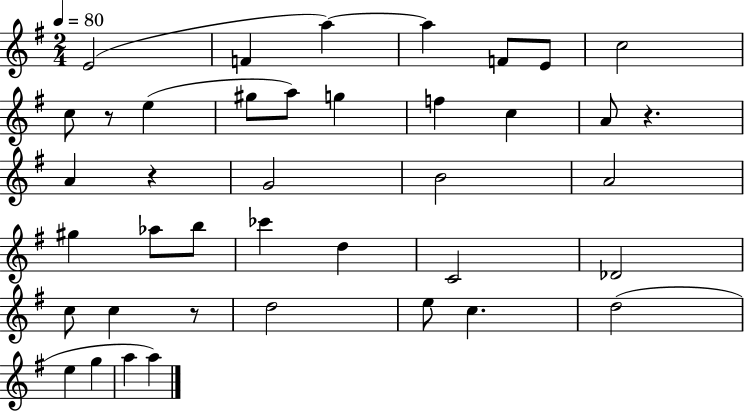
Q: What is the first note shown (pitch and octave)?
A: E4